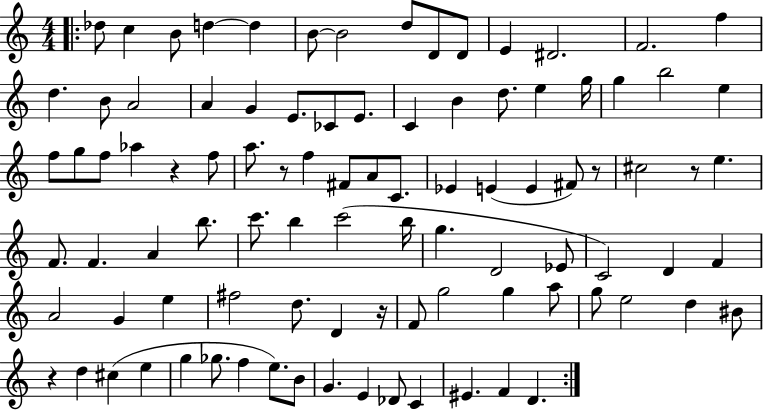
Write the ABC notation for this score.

X:1
T:
M:4/4
L:1/8
K:C
|: _d c2 B =d2- =d2 | B- B4 d D D | E2 ^D6 | F6 f2 |
d3 B A4 | A2 G2 E3/2 _C E3/2 | C2 B2 d3/2 e2 g/2 | g2 b4 e2 |
f g f _a2 z2 f | a3/2 z f2 ^F A C3/2 | _E2 (=E2 =E2 ^F) z | ^c4 z e3 |
F3/2 F3 A2 b3/2 | c'3/2 b2 (c'4 b/2 | g3 D4 _E | C4) D2 F2 |
A4 G2 e2 | ^f4 d3/2 D2 z/2 | F g4 g2 a | g e4 d2 ^B |
z2 d2 (^c2 e2 | g2 _g3/2 f2 e3/2) B | G3 E2 _D C2 | ^E3 F2 D3 :|